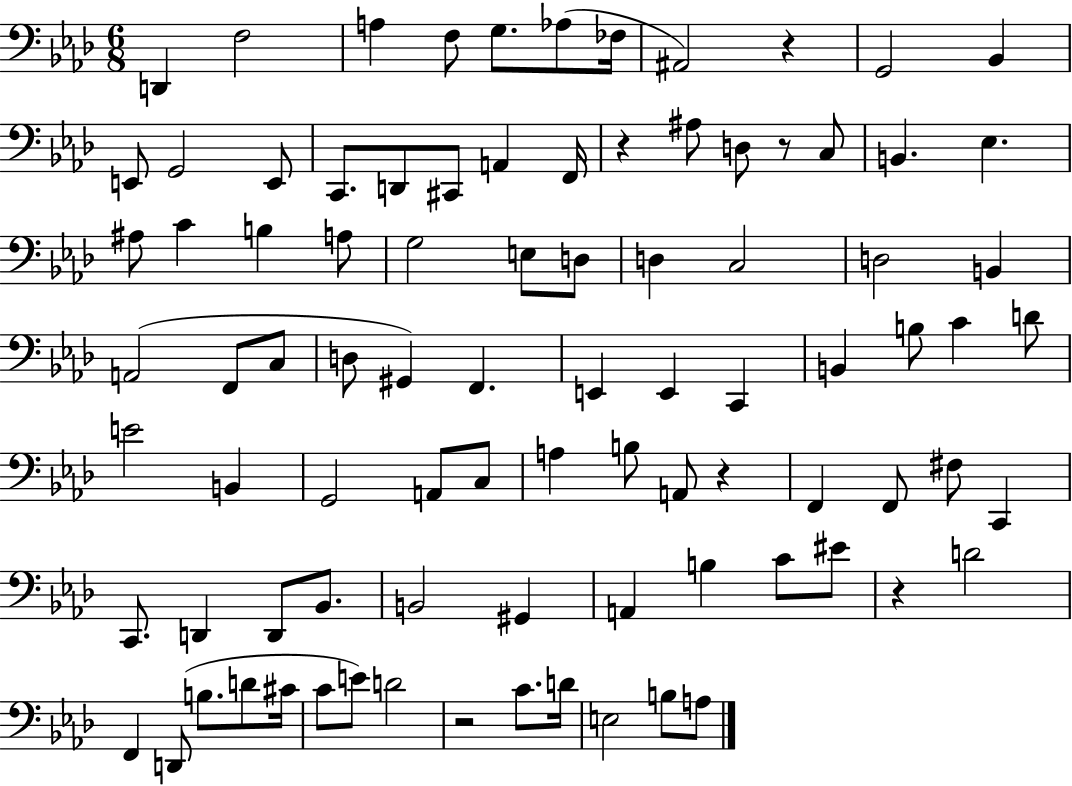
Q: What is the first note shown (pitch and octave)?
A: D2